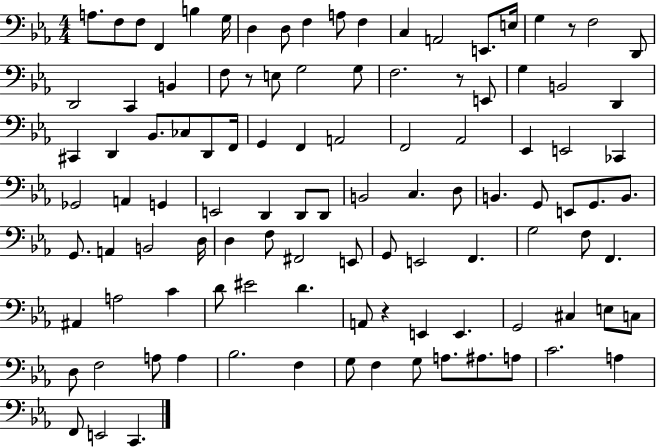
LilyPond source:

{
  \clef bass
  \numericTimeSignature
  \time 4/4
  \key ees \major
  a8. f8 f8 f,4 b4 g16 | d4 d8 f4 a8 f4 | c4 a,2 e,8. e16 | g4 r8 f2 d,8 | \break d,2 c,4 b,4 | f8 r8 e8 g2 g8 | f2. r8 e,8 | g4 b,2 d,4 | \break cis,4 d,4 bes,8. ces8 d,8 f,16 | g,4 f,4 a,2 | f,2 aes,2 | ees,4 e,2 ces,4 | \break ges,2 a,4 g,4 | e,2 d,4 d,8 d,8 | b,2 c4. d8 | b,4. g,8 e,8 g,8. b,8. | \break g,8. a,4 b,2 d16 | d4 f8 fis,2 e,8 | g,8 e,2 f,4. | g2 f8 f,4. | \break ais,4 a2 c'4 | d'8 eis'2 d'4. | a,8 r4 e,4 e,4. | g,2 cis4 e8 c8 | \break d8 f2 a8 a4 | bes2. f4 | g8 f4 g8 a8. ais8. a8 | c'2. a4 | \break f,8 e,2 c,4. | \bar "|."
}